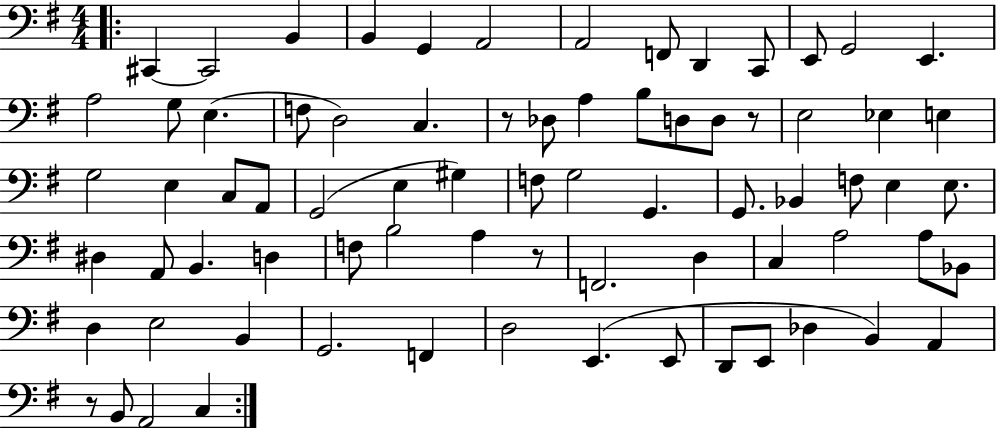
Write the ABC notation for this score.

X:1
T:
M:4/4
L:1/8
K:G clef=bass
|: ^C,,2- ^C,,4 B,,2 | B,,2 G,,2 A,,4 | A,,4 =F,, D,,2 C,, | E,, G,,4 E,,3 |
A,4 G, (E,3 | =F, D,4) C,3 | z _D, A,2 B, =D, =D, z | E,4 _E,2 =E,2 |
G,4 E,2 C, A,, | (G,,4 E,2 ^G,2) | =F, G,4 G,,3 | G,,3/2 _B,,2 =F, E,2 E,3/2 |
^D,2 A,, B,,3 =D,2 | =F, B,4 A,2 z | =F,,6 D,2 | C,2 A,4 A, _B,, |
D,2 E,4 B,,2 | G,,6 =F,,2 | D,4 (E,,3 E,, | D,, E,, _D,2 B,,2) A,,2 |
z B,, A,,4 C,2 :|